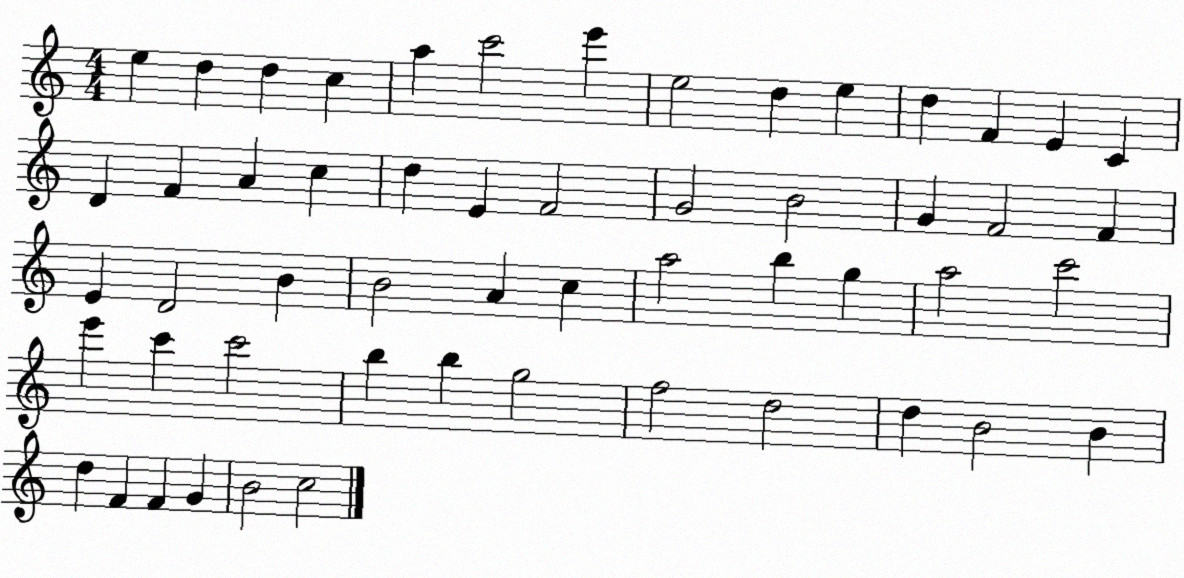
X:1
T:
M:4/4
L:1/8
K:C
e2 d2 d2 c2 | a2 c'4 e'2 | e4 d2 e2 | d2 F2 E2 C2 |
D2 F2 A2 c2 | d2 E2 F4 | G4 B4 | G2 F4 F2 |
E2 D4 B2 | B4 A2 c2 | a4 b2 g2 | a4 c'4 |
e'2 c'2 c'4 | b2 b2 g4 | f4 d4 | d2 B4 B2 |
d2 F2 F2 G2 | B4 c4 |]